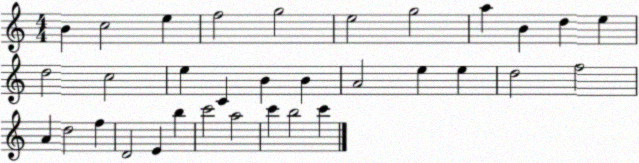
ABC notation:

X:1
T:
M:4/4
L:1/8
K:C
B2 c4 e2 | f4 g4 | e4 g4 | a2 B2 d2 e2 |
d4 c4 | e2 C2 B2 B2 | A4 e2 e2 | d4 f4 |
A2 d4 f2 | D4 E2 b2 | c'4 a4 | c'2 b4 c'2 |]